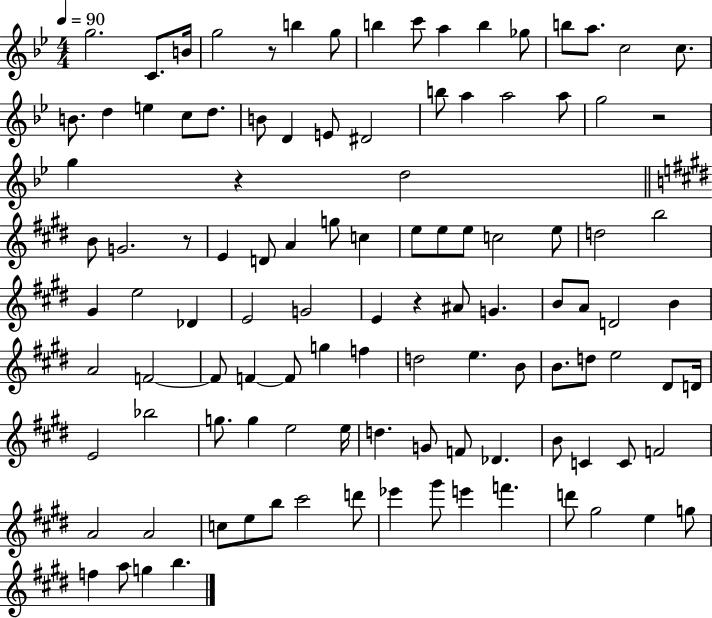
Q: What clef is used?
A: treble